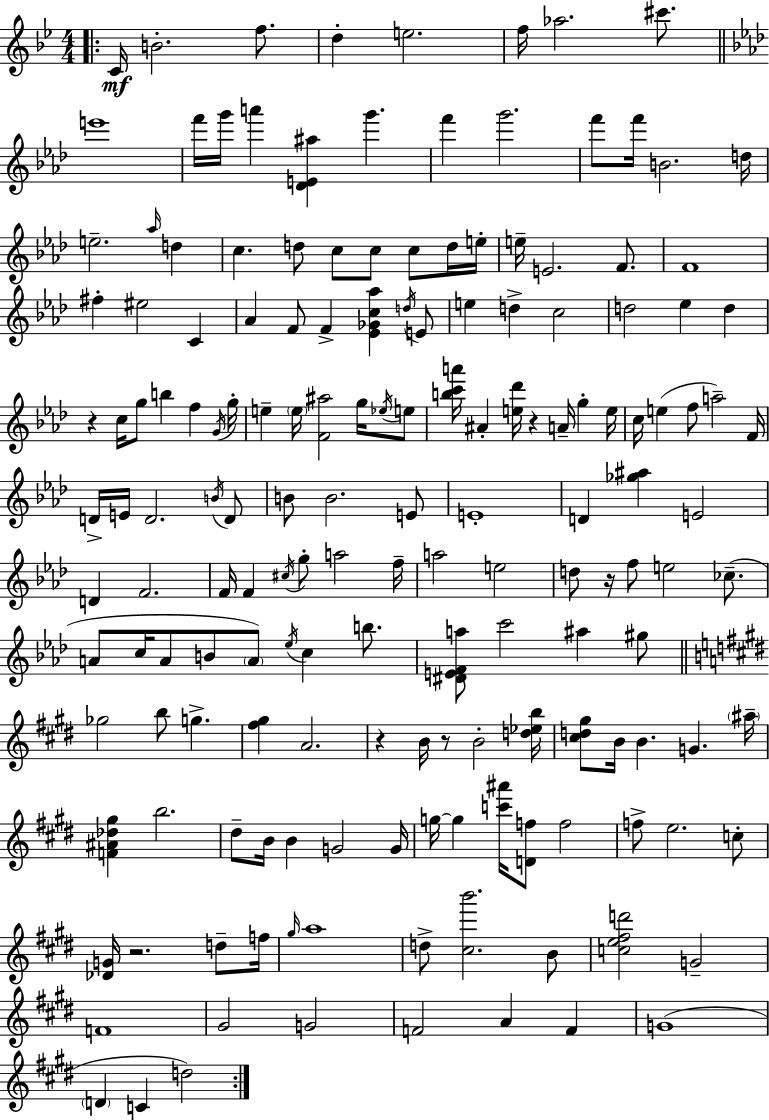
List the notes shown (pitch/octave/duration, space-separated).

C4/s B4/h. F5/e. D5/q E5/h. F5/s Ab5/h. C#6/e. E6/w F6/s G6/s A6/q [Db4,E4,A#5]/q G6/q. F6/q G6/h. F6/e F6/s B4/h. D5/s E5/h. {Ab5/s} D5/q C5/q. D5/e C5/e C5/e C5/e D5/s E5/s E5/s E4/h. F4/e. F4/w F#5/q E#5/h C4/q Ab4/q F4/e F4/q [Eb4,Gb4,C5,Ab5]/q {D5/s} E4/e E5/q D5/q C5/h D5/h Eb5/q D5/q R/q C5/s G5/e B5/q F5/q {G4/s} G5/s E5/q E5/s [F4,A#5]/h G5/s {Eb5/s} E5/e [B5,C6,A6]/s A#4/q [E5,Db6]/s R/q A4/s G5/q E5/s C5/s E5/q F5/e A5/h F4/s D4/s E4/s D4/h. {B4/s} D4/e B4/e B4/h. E4/e E4/w D4/q [Gb5,A#5]/q E4/h D4/q F4/h. F4/s F4/q {C#5/s} G5/e A5/h F5/s A5/h E5/h D5/e R/s F5/e E5/h Cb5/e. A4/e C5/s A4/e B4/e A4/e {Eb5/s} C5/q B5/e. [D#4,E4,F4,A5]/e C6/h A#5/q G#5/e Gb5/h B5/e G5/q. [F#5,G#5]/q A4/h. R/q B4/s R/e B4/h [D5,Eb5,B5]/s [C#5,D5,G#5]/e B4/s B4/q. G4/q. A#5/s [F4,A#4,Db5,G#5]/q B5/h. D#5/e B4/s B4/q G4/h G4/s G5/s G5/q [C6,A#6]/s [D4,F5]/e F5/h F5/e E5/h. C5/e [Db4,G4]/s R/h. D5/e F5/s {G#5/s} A5/w D5/e [C#5,B6]/h. B4/e [C5,E5,F#5,D6]/h G4/h F4/w G#4/h G4/h F4/h A4/q F4/q G4/w D4/q C4/q D5/h